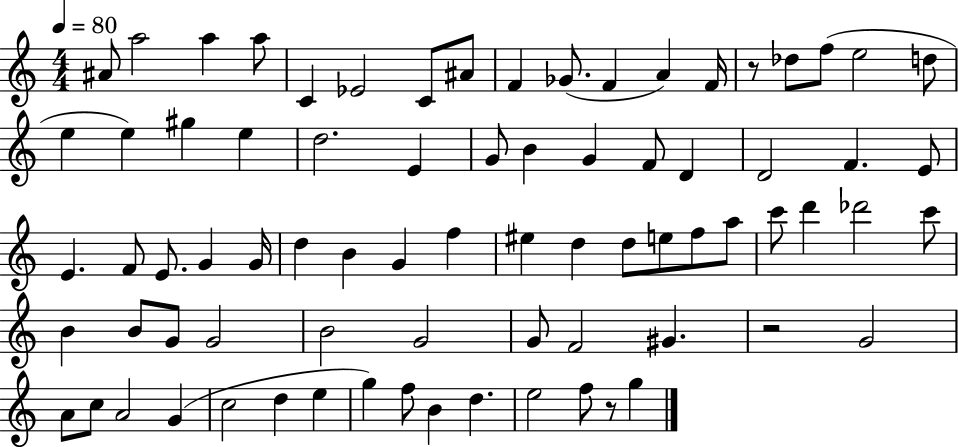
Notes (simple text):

A#4/e A5/h A5/q A5/e C4/q Eb4/h C4/e A#4/e F4/q Gb4/e. F4/q A4/q F4/s R/e Db5/e F5/e E5/h D5/e E5/q E5/q G#5/q E5/q D5/h. E4/q G4/e B4/q G4/q F4/e D4/q D4/h F4/q. E4/e E4/q. F4/e E4/e. G4/q G4/s D5/q B4/q G4/q F5/q E#5/q D5/q D5/e E5/e F5/e A5/e C6/e D6/q Db6/h C6/e B4/q B4/e G4/e G4/h B4/h G4/h G4/e F4/h G#4/q. R/h G4/h A4/e C5/e A4/h G4/q C5/h D5/q E5/q G5/q F5/e B4/q D5/q. E5/h F5/e R/e G5/q